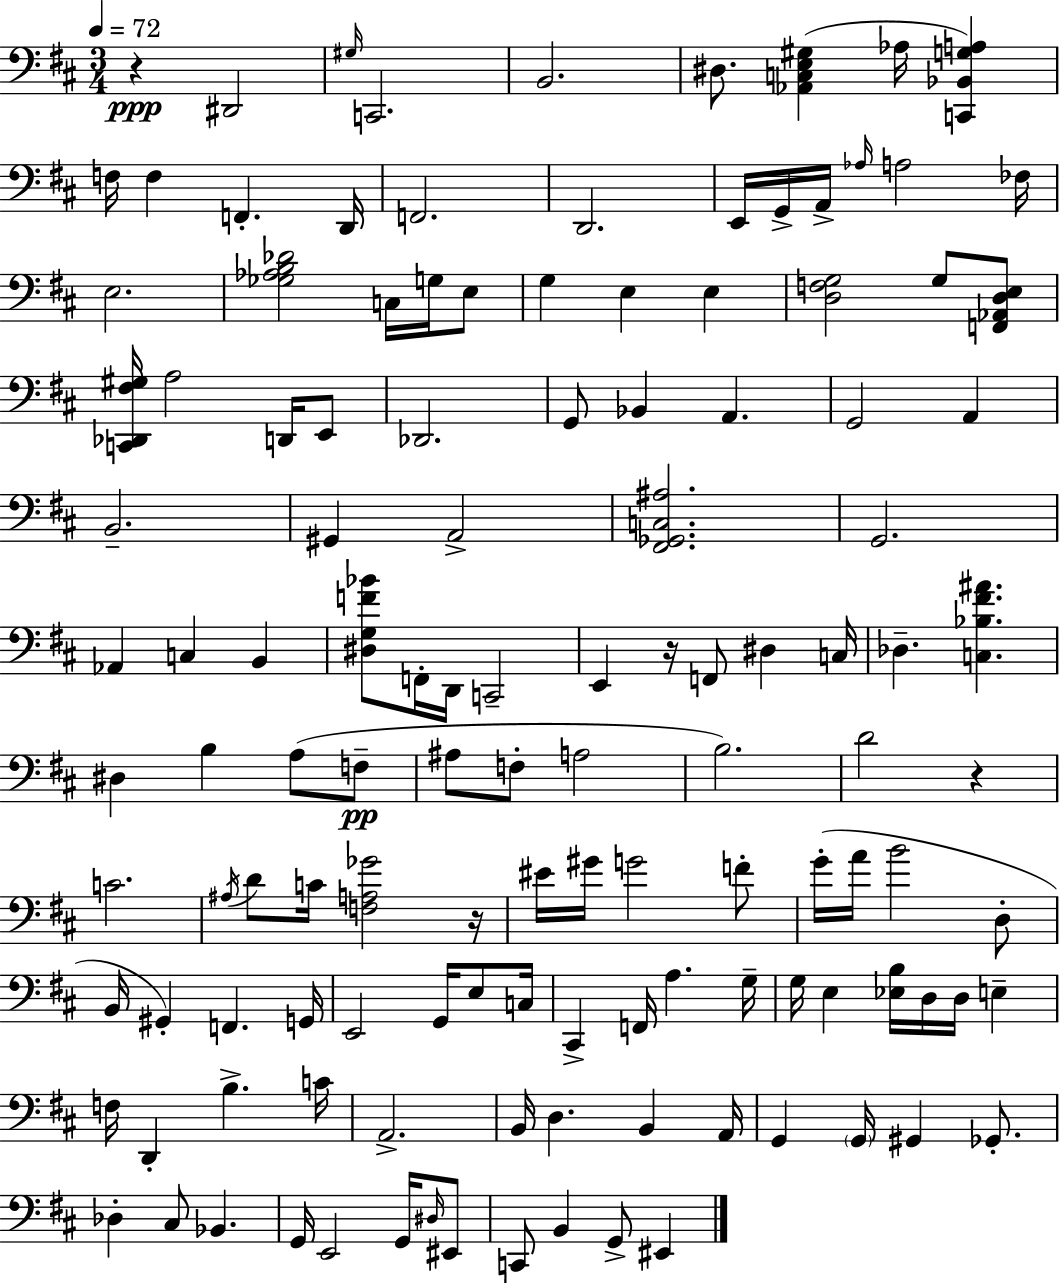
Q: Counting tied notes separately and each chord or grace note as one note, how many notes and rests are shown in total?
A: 128